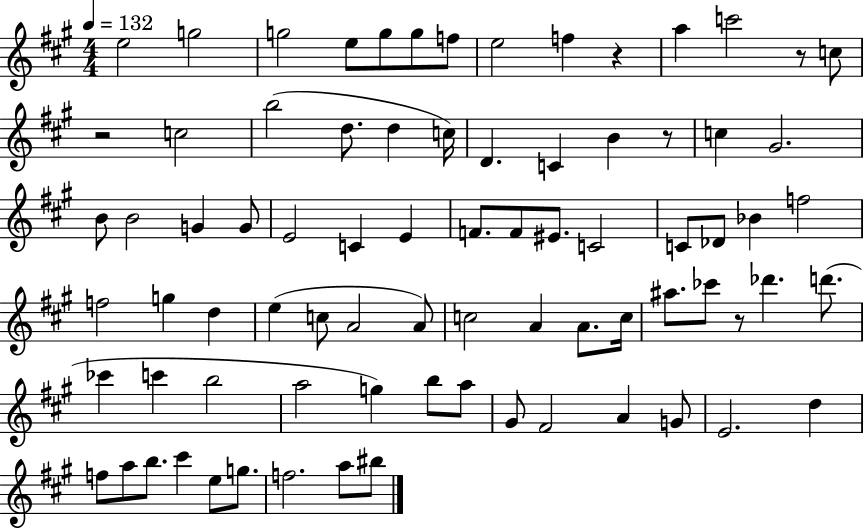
{
  \clef treble
  \numericTimeSignature
  \time 4/4
  \key a \major
  \tempo 4 = 132
  e''2 g''2 | g''2 e''8 g''8 g''8 f''8 | e''2 f''4 r4 | a''4 c'''2 r8 c''8 | \break r2 c''2 | b''2( d''8. d''4 c''16) | d'4. c'4 b'4 r8 | c''4 gis'2. | \break b'8 b'2 g'4 g'8 | e'2 c'4 e'4 | f'8. f'8 eis'8. c'2 | c'8 des'8 bes'4 f''2 | \break f''2 g''4 d''4 | e''4( c''8 a'2 a'8) | c''2 a'4 a'8. c''16 | ais''8. ces'''8 r8 des'''4. d'''8.( | \break ces'''4 c'''4 b''2 | a''2 g''4) b''8 a''8 | gis'8 fis'2 a'4 g'8 | e'2. d''4 | \break f''8 a''8 b''8. cis'''4 e''8 g''8. | f''2. a''8 bis''8 | \bar "|."
}